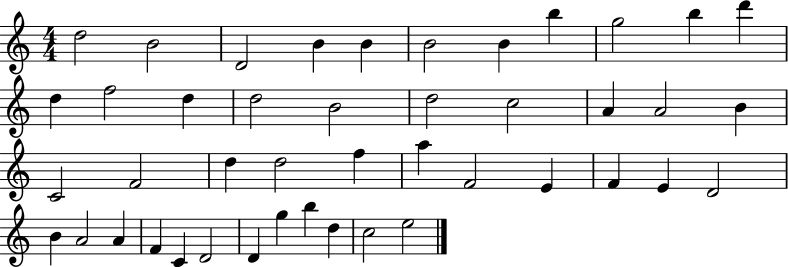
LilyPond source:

{
  \clef treble
  \numericTimeSignature
  \time 4/4
  \key c \major
  d''2 b'2 | d'2 b'4 b'4 | b'2 b'4 b''4 | g''2 b''4 d'''4 | \break d''4 f''2 d''4 | d''2 b'2 | d''2 c''2 | a'4 a'2 b'4 | \break c'2 f'2 | d''4 d''2 f''4 | a''4 f'2 e'4 | f'4 e'4 d'2 | \break b'4 a'2 a'4 | f'4 c'4 d'2 | d'4 g''4 b''4 d''4 | c''2 e''2 | \break \bar "|."
}